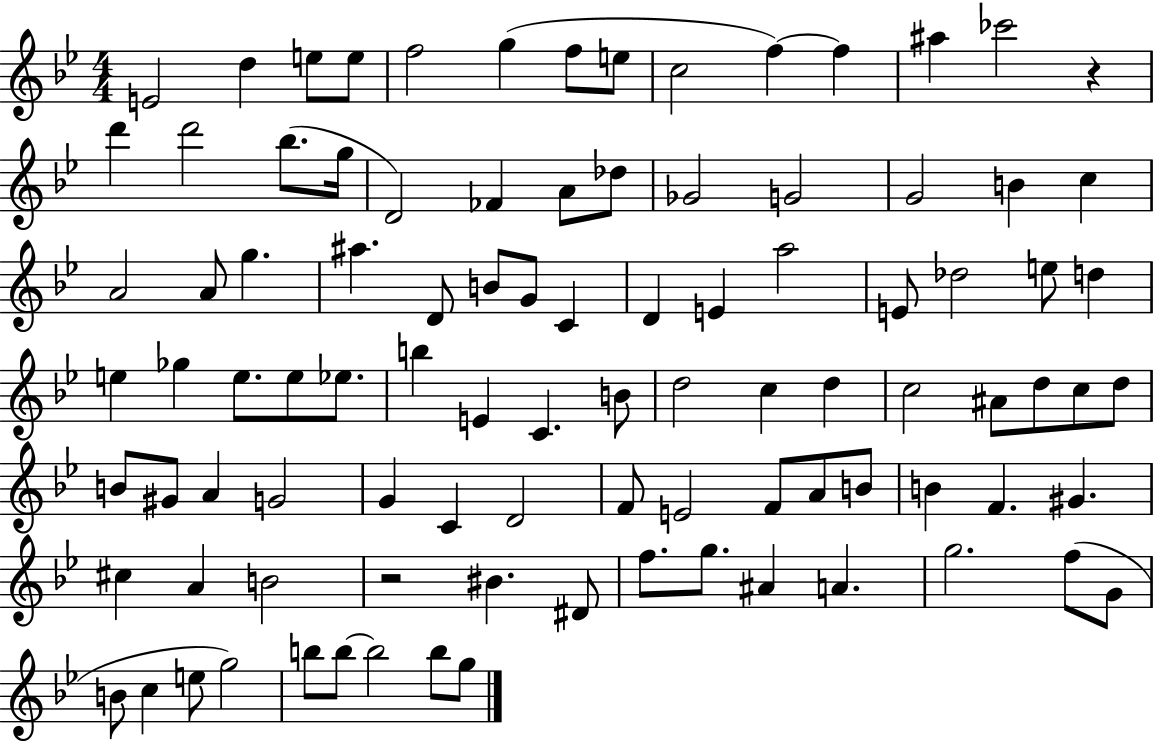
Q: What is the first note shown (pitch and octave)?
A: E4